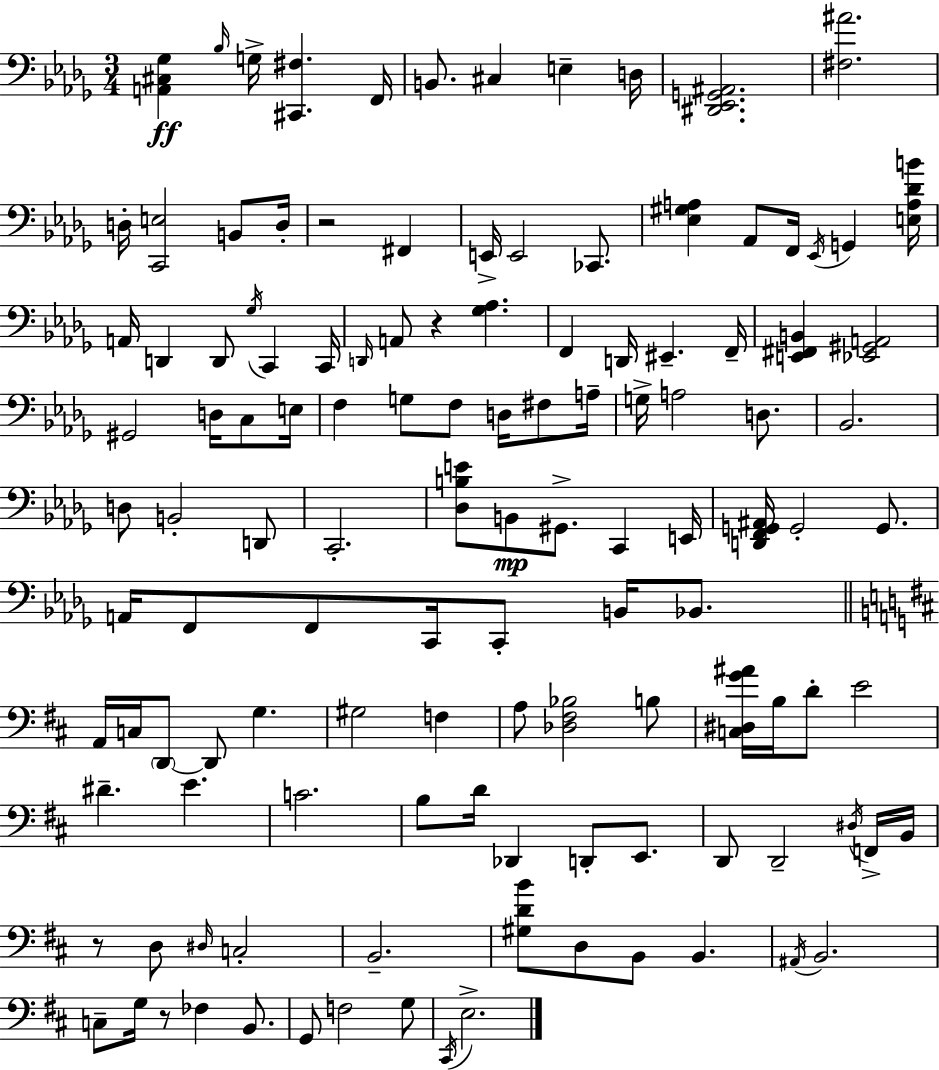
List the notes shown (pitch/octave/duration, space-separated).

[A2,C#3,Gb3]/q {Bb3/s} G3/s [C#2,F#3]/q. F2/s B2/e. C#3/q E3/q D3/s [D#2,Eb2,G2,A#2]/h. [F#3,A#4]/h. D3/s [C2,E3]/h B2/e D3/s R/h F#2/q E2/s E2/h Cb2/e. [Eb3,G#3,A3]/q Ab2/e F2/s {Eb2/s} G2/q [E3,A3,Db4,B4]/s A2/s D2/q D2/e {Gb3/s} C2/q C2/s {D2/s} A2/e R/q [Gb3,Ab3]/q. F2/q D2/s E#2/q. F2/s [E2,F#2,B2]/q [Eb2,G#2,A2]/h G#2/h D3/s C3/e E3/s F3/q G3/e F3/e D3/s F#3/e A3/s G3/s A3/h D3/e. Bb2/h. D3/e B2/h D2/e C2/h. [Db3,B3,E4]/e B2/e G#2/e. C2/q E2/s [D2,F2,G2,A#2]/s G2/h G2/e. A2/s F2/e F2/e C2/s C2/e B2/s Bb2/e. A2/s C3/s D2/e D2/e G3/q. G#3/h F3/q A3/e [Db3,F#3,Bb3]/h B3/e [C3,D#3,G4,A#4]/s B3/s D4/e E4/h D#4/q. E4/q. C4/h. B3/e D4/s Db2/q D2/e E2/e. D2/e D2/h {D#3/s} F2/s B2/s R/e D3/e {D#3/s} C3/h B2/h. [G#3,D4,B4]/e D3/e B2/e B2/q. {A#2/s} B2/h. C3/e G3/s R/e Fb3/q B2/e. G2/e F3/h G3/e {C#2/s} E3/h.